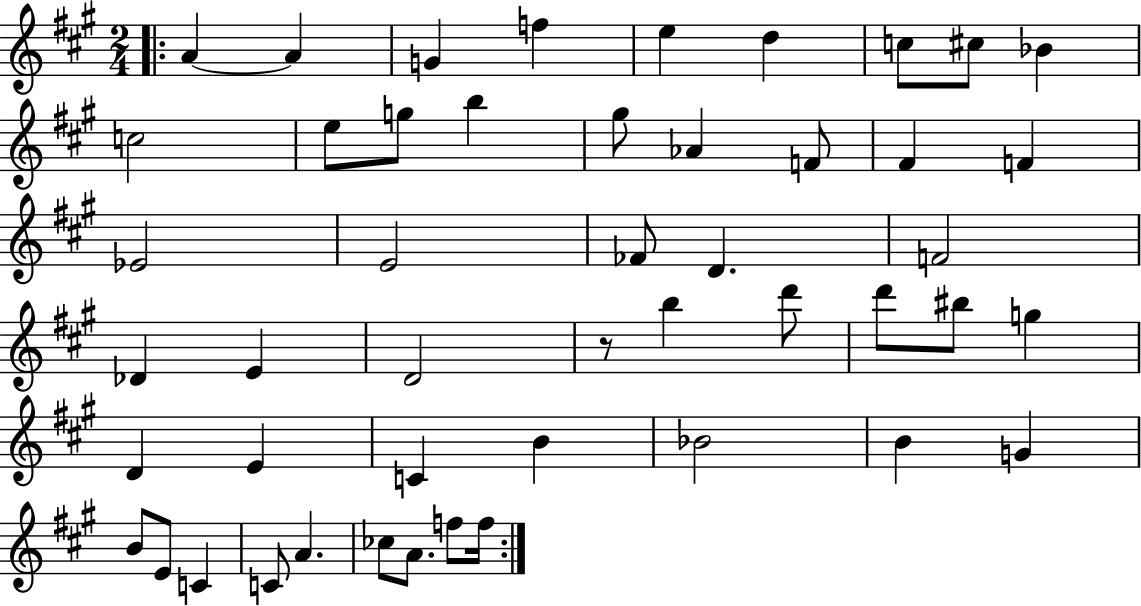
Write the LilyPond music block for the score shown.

{
  \clef treble
  \numericTimeSignature
  \time 2/4
  \key a \major
  \repeat volta 2 { \bar ".|:" a'4~ a'4 | g'4 f''4 | e''4 d''4 | c''8 cis''8 bes'4 | \break c''2 | e''8 g''8 b''4 | gis''8 aes'4 f'8 | fis'4 f'4 | \break ees'2 | e'2 | fes'8 d'4. | f'2 | \break des'4 e'4 | d'2 | r8 b''4 d'''8 | d'''8 bis''8 g''4 | \break d'4 e'4 | c'4 b'4 | bes'2 | b'4 g'4 | \break b'8 e'8 c'4 | c'8 a'4. | ces''8 a'8. f''8 f''16 | }
}